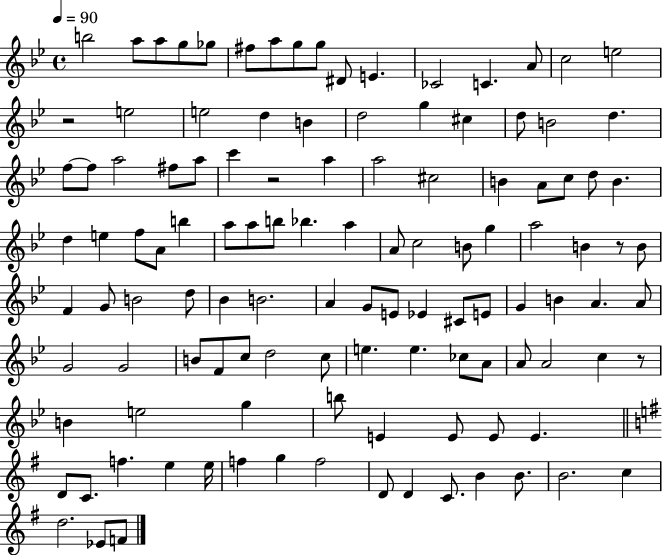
X:1
T:
M:C
L:1/8
Q:1/4=90
K:Bb
=b4 a a g _g | ^f a g g ^D =E3 | _C4 =C3 A | c4 =e4 |
z4 =e4 | =e4 d2 =B2 | d4 g2 ^c2 | d =B4 d3 |
f- f a4 ^f a | c'2 z4 a2 | a4 ^c4 | =B2 A c d =B3 |
d2 =e2 f A =b2 | a a =b _b3 a2 | A c4 =B g2 | a4 =B2 z =B |
F2 G =B4 d | B2 =B6 | A2 G =E _E2 ^C =E | G2 =B2 A3 A |
G4 G4 | =B F c d4 c | =e3 =e3 _c A | A A4 c2 z |
=B2 =e4 g2 | =b =E2 =E =E =E3 ||
K:G
D C3/2 =f3 e2 e/2 | =f2 g2 =f4 | D D2 C3/2 B2 B3/2 | B6 c2 |
d6 _E =F |]